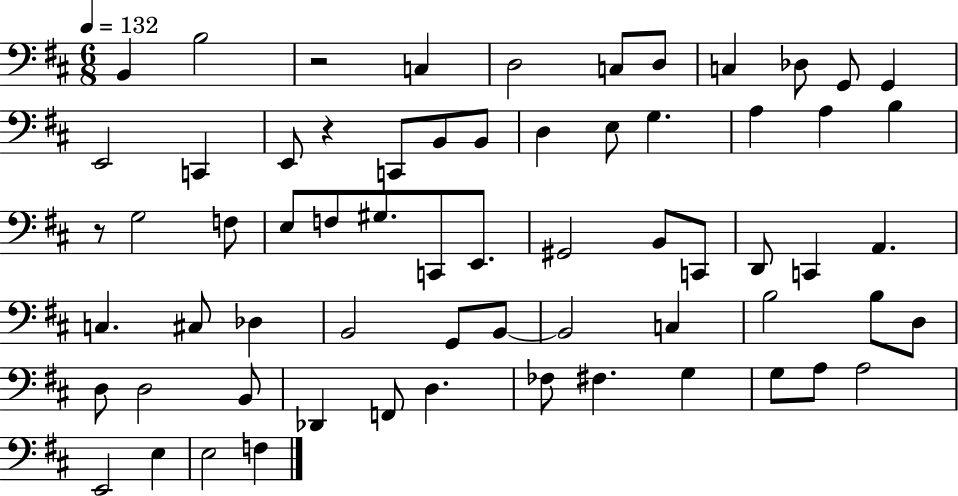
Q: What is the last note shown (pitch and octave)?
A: F3